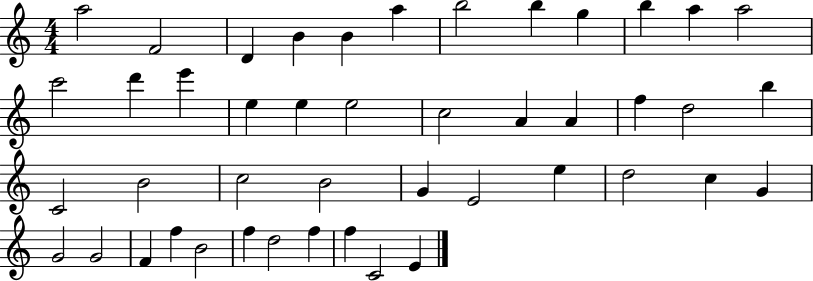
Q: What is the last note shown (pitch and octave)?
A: E4